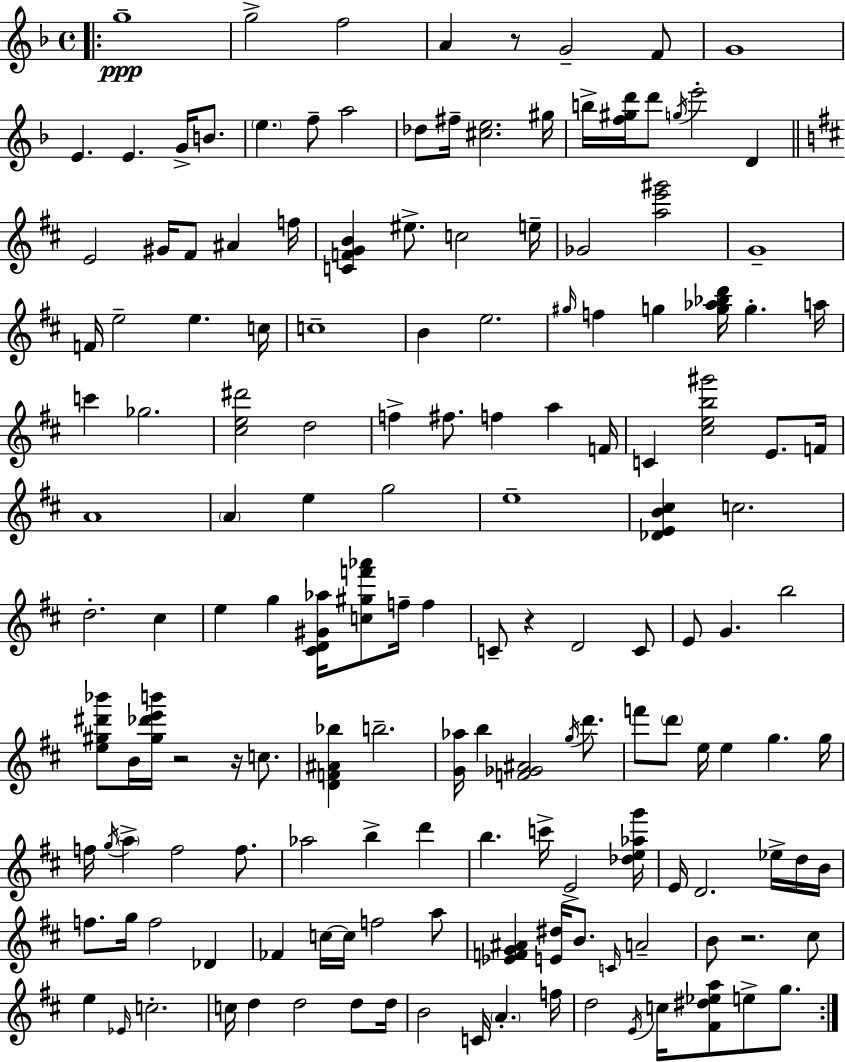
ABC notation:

X:1
T:
M:C
L:1/8
K:F
|: !ppp!!tenuto!g8 | !accent!g4 f4 | A2 z !tenuto!G4 F | G8 |
E3 E3 !accent!G/2 =B3/2 | e3 !tenuto!f a4 | _d !tenuto!^f/2 [^ce]6 ^g/2 | !accent!=b/2 [f^gd']/2 d' {/=g/2} .e'4 D2 ||
K:D
E4 ^G/2 F ^A2 =f/2 | [=C=FGB]2 !accent!^e3/2 =c4 !tenuto!=e/2 | _G4 [ae'^g']4 | !tenuto!G8 |
=F/2 !tenuto!e4 e3 =c/2 | !tenuto!=c8 | B2 e6 | {^g/2} =f2 =g2 [=g_a_bd']/2 .=g3 =a/2 |
=c'2 _g6 | [ce^d']4 =d4 | !accent!=f2 ^f3/2 =f2 a2 =F/2 | =C2 [^ceb^g']4 E3/2 =F/2 |
A8 | A2 e2 g4 | !tenuto!e8 | [_DEBc]2 =c6 |
.d6 c2 | e2 g2 [CD^G_a]/2 [=c^g=f'_a'] !tenuto!=f/2 =f2 | !tenuto!=C z2 D4 =C | E G3 b4 |
[e^g^d'_b'] =B/2 [^g_d'e'=b']/2 z4 z/2 =c3/2 | [D=F^A_b]2 !tenuto!=b6 | [G_a]/2 b2 [=F_G^A]4 {/=g/2} d'3/2 | =f' d' e/2 e2 g3 g/2 |
=f/2 {/g/2} !accent!a2 =f4 =f3/2 | _a4 !accent!b2 d'2 | b3 !accent!=c'/2 !accent!E4 [_de_ag']/2 | E/2 D6 !accent!_e/2 d/2 B/2 |
=f3/2 g/2 =f4 _D2 | _F2 =c/2- =c/2 =f4 a | [_E=FG^A]2 [=E^d]/2 B3/2 {=C/2} !tenuto!=A4 | B z6 c |
e2 {_E/2} .=c6 | =c/2 d2 d4 d d/2 | B4 =C/2 .A3 =f/2 | d4 {/E/2} =c/2 [F^d_ea] !accent!=e g3/2 :|